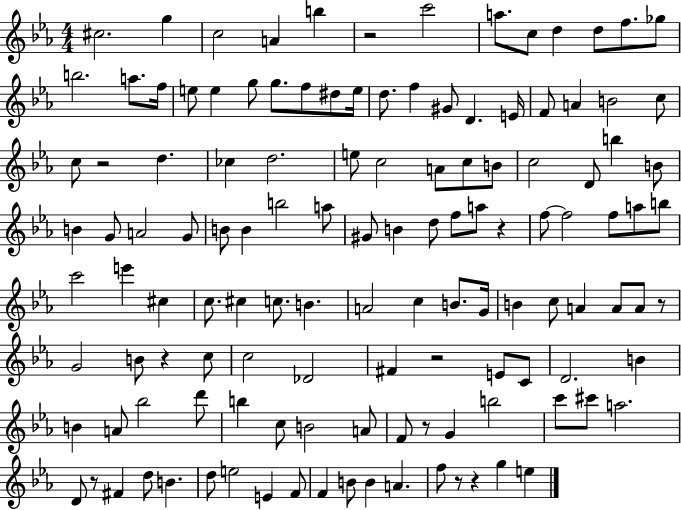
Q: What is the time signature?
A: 4/4